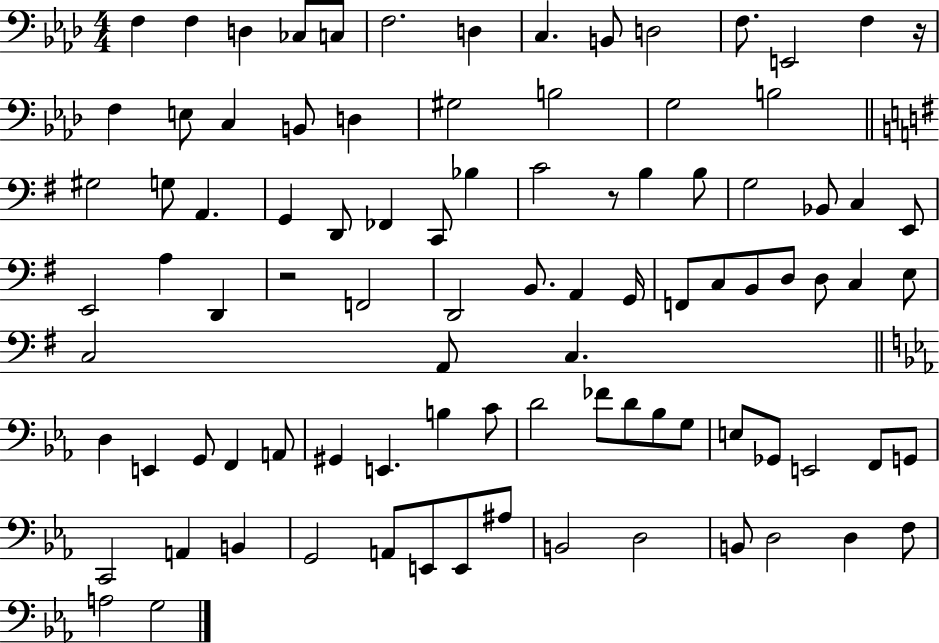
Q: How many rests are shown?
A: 3